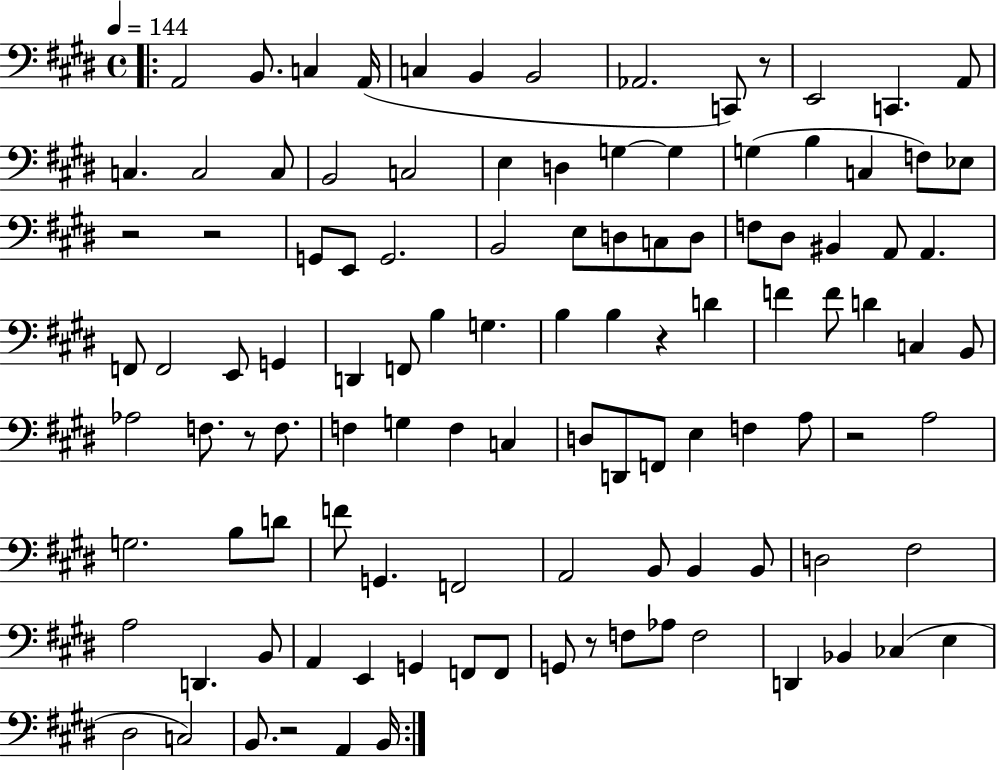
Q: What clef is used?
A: bass